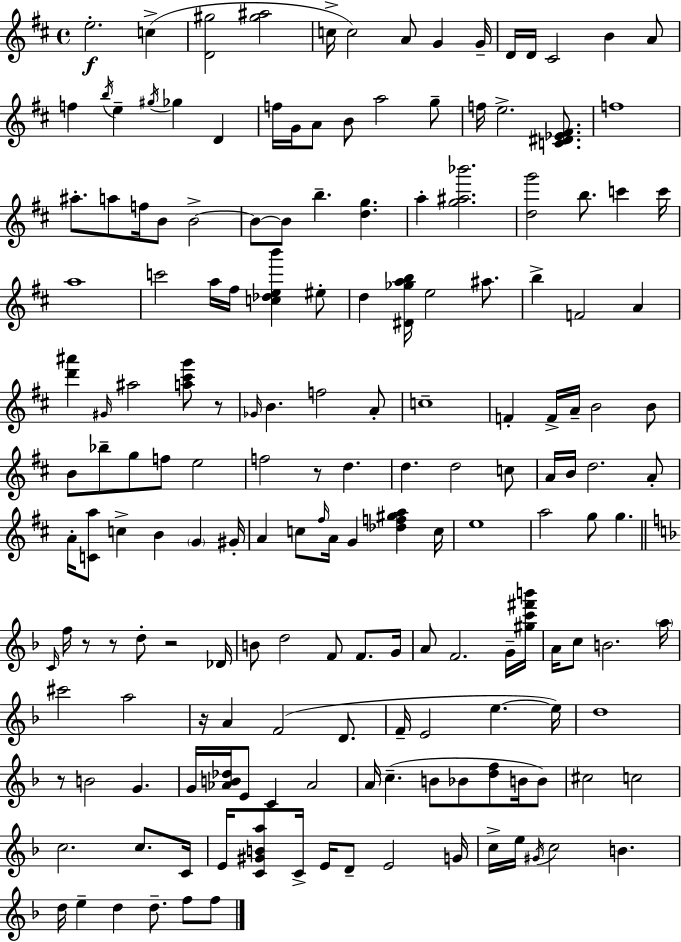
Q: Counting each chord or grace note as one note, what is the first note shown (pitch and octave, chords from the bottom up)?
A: E5